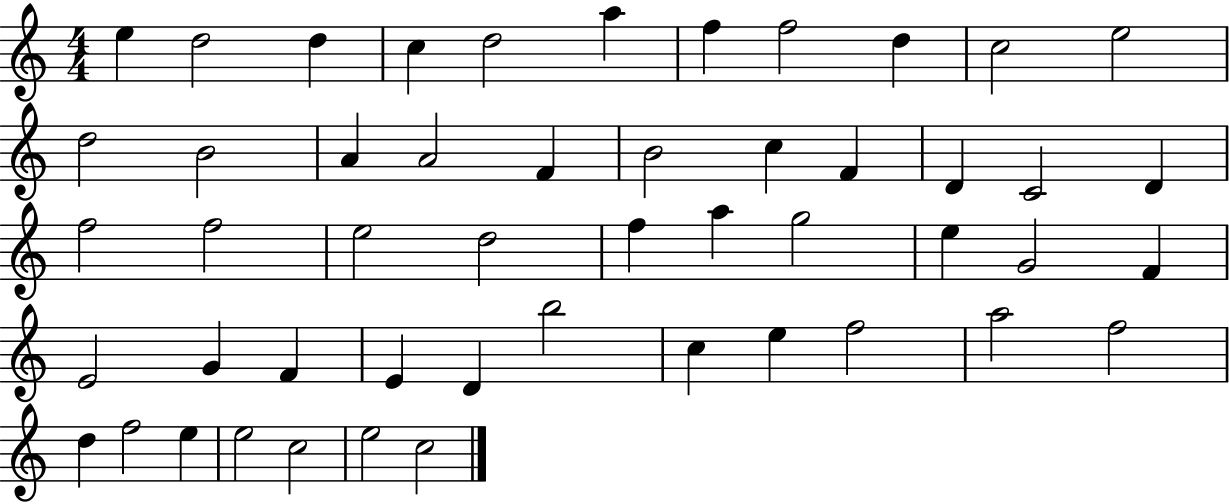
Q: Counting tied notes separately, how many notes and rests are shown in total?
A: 50